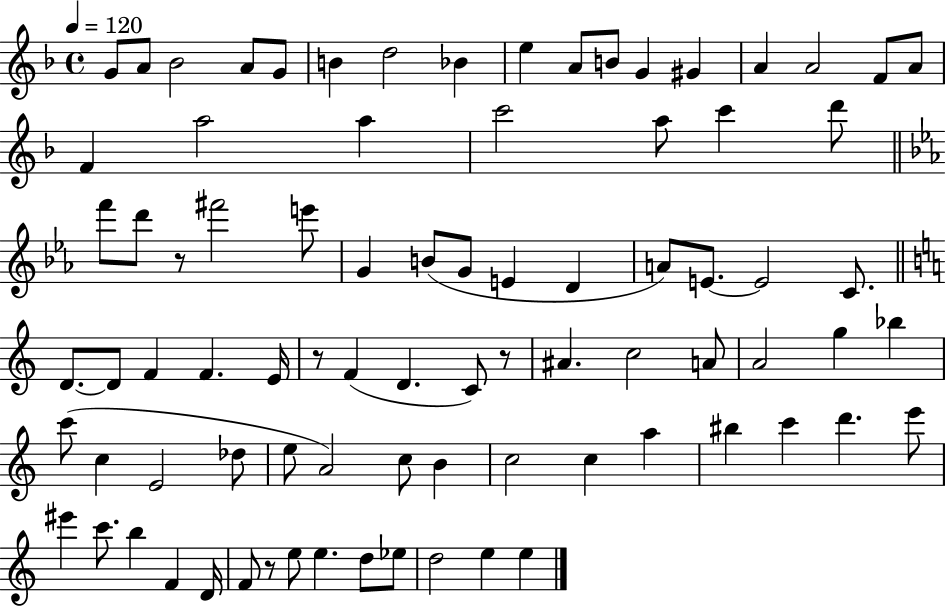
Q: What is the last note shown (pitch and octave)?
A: E5